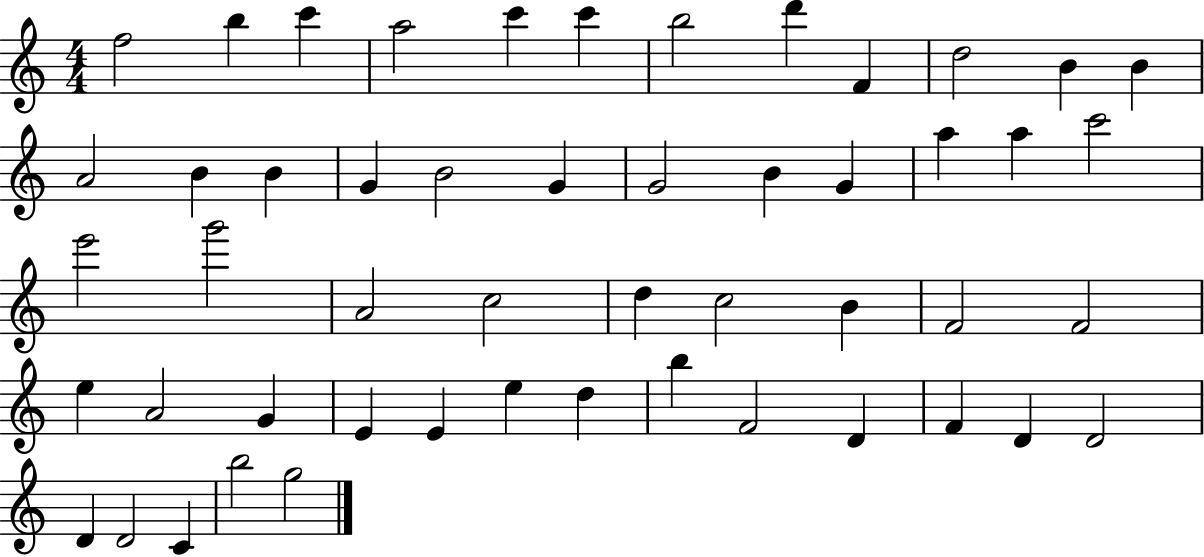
X:1
T:
M:4/4
L:1/8
K:C
f4 b2 c'2 | a4 c'2 c'2 | b4 d'2 F2 | d4 B2 B2 |
A4 B2 B2 | G2 B4 G2 | G4 B2 G2 | a2 a2 c'4 |
e'4 g'4 | A4 c4 | d2 c4 B2 | F4 F4 |
e2 A4 G2 | E2 E2 e2 d2 | b2 F4 D2 | F2 D2 D4 |
D2 D4 C2 | b4 g4 |]